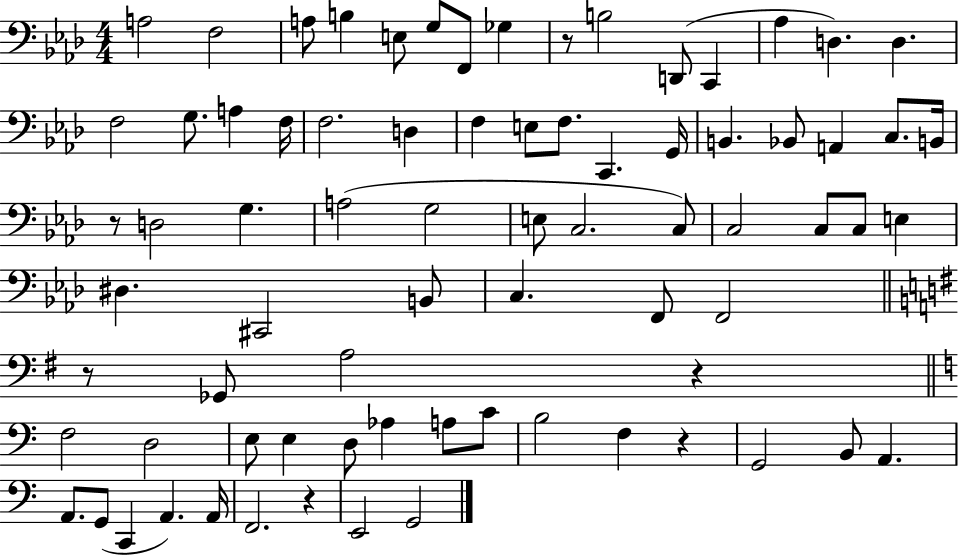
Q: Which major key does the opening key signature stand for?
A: Ab major